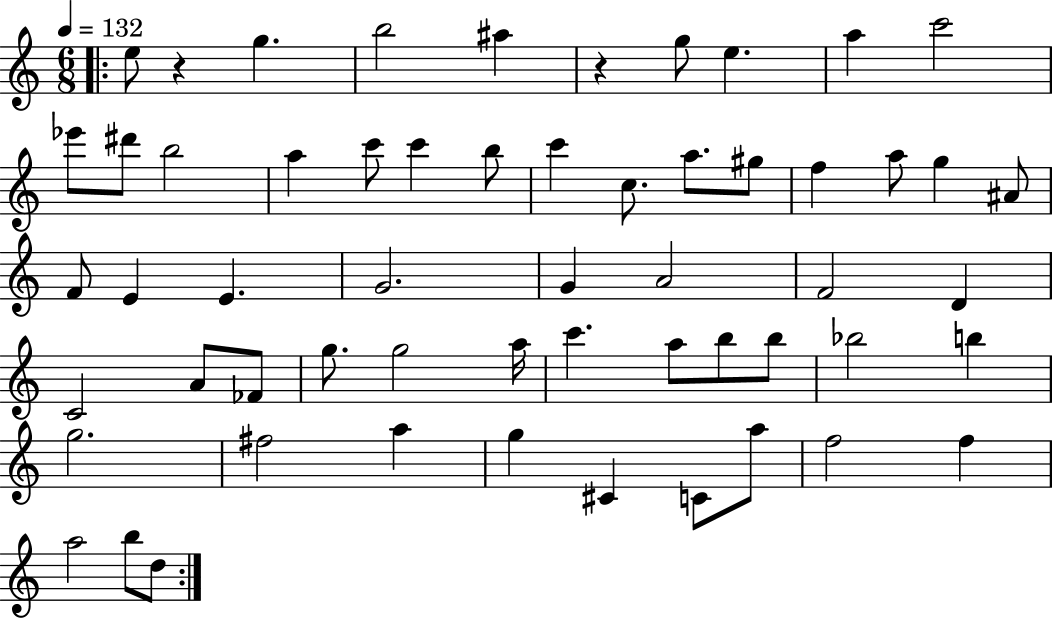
E5/e R/q G5/q. B5/h A#5/q R/q G5/e E5/q. A5/q C6/h Eb6/e D#6/e B5/h A5/q C6/e C6/q B5/e C6/q C5/e. A5/e. G#5/e F5/q A5/e G5/q A#4/e F4/e E4/q E4/q. G4/h. G4/q A4/h F4/h D4/q C4/h A4/e Fb4/e G5/e. G5/h A5/s C6/q. A5/e B5/e B5/e Bb5/h B5/q G5/h. F#5/h A5/q G5/q C#4/q C4/e A5/e F5/h F5/q A5/h B5/e D5/e